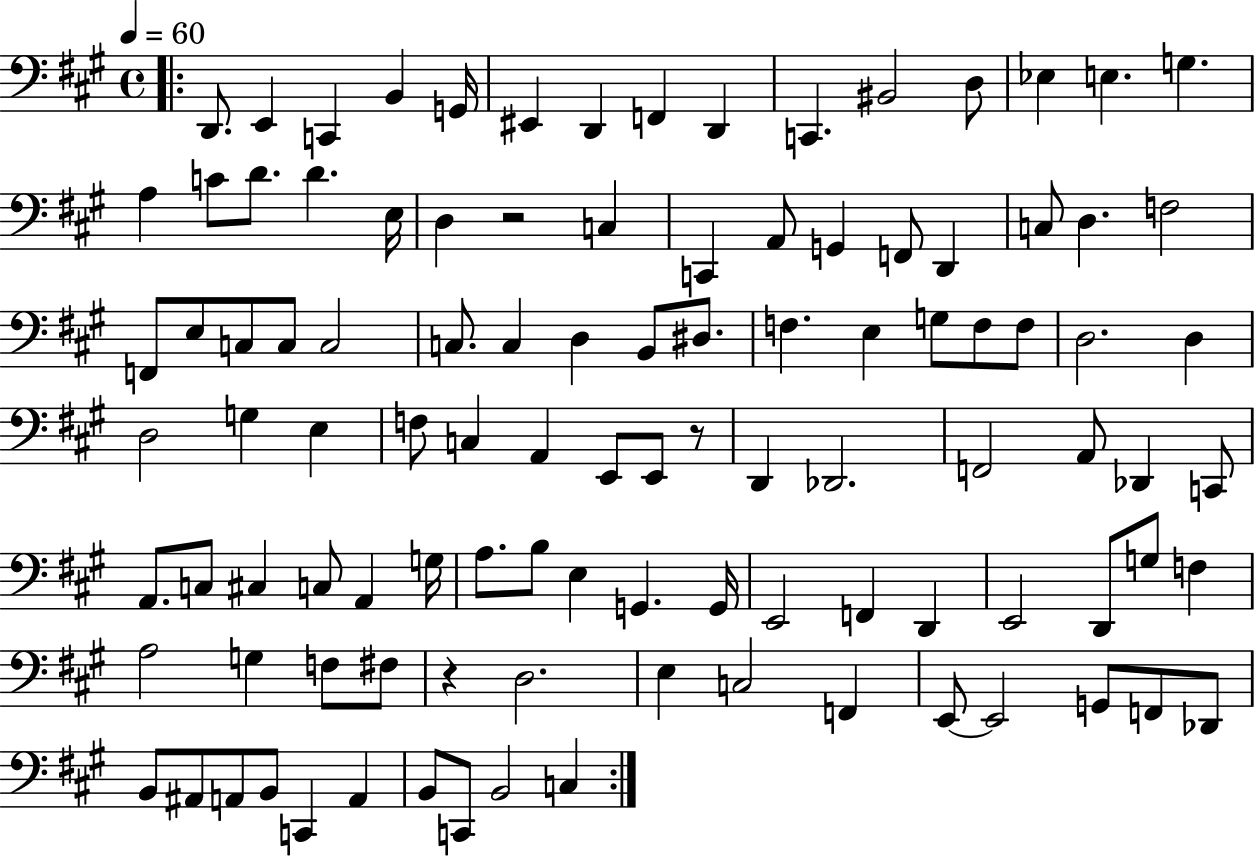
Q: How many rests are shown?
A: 3